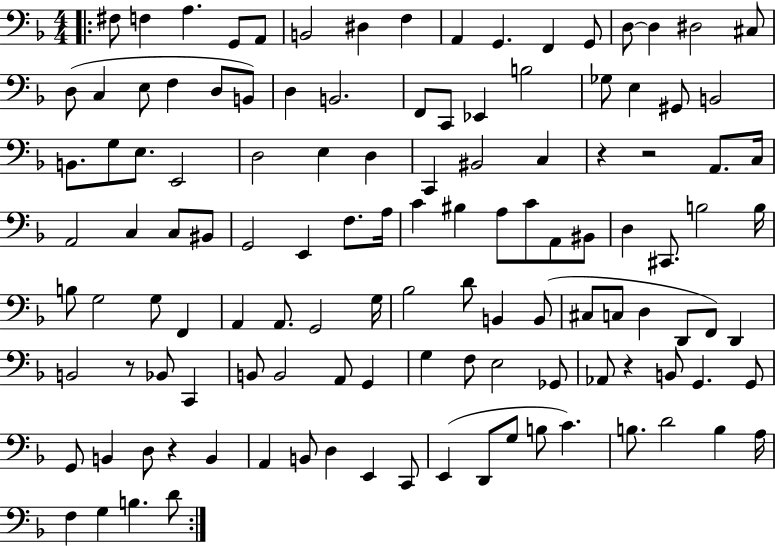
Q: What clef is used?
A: bass